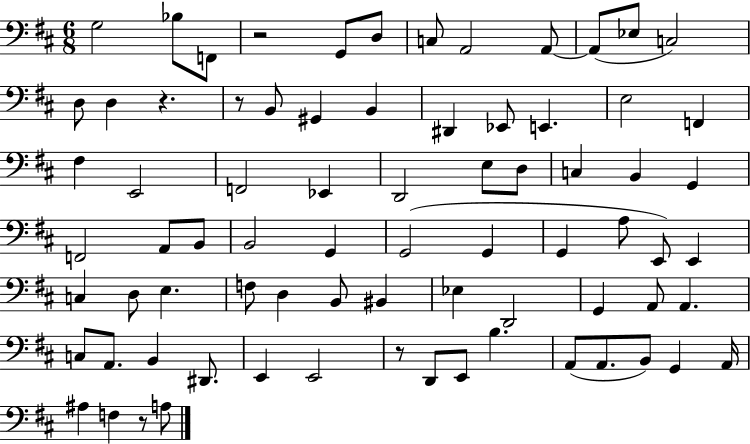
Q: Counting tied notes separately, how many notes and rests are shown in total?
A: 76